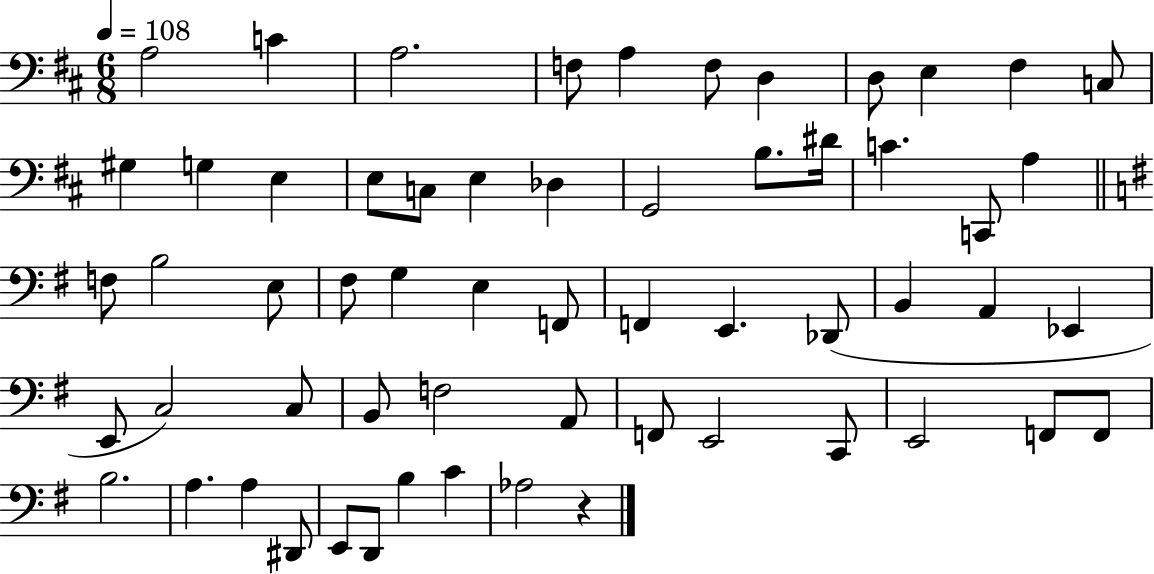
{
  \clef bass
  \numericTimeSignature
  \time 6/8
  \key d \major
  \tempo 4 = 108
  a2 c'4 | a2. | f8 a4 f8 d4 | d8 e4 fis4 c8 | \break gis4 g4 e4 | e8 c8 e4 des4 | g,2 b8. dis'16 | c'4. c,8 a4 | \break \bar "||" \break \key e \minor f8 b2 e8 | fis8 g4 e4 f,8 | f,4 e,4. des,8( | b,4 a,4 ees,4 | \break e,8 c2) c8 | b,8 f2 a,8 | f,8 e,2 c,8 | e,2 f,8 f,8 | \break b2. | a4. a4 dis,8 | e,8 d,8 b4 c'4 | aes2 r4 | \break \bar "|."
}